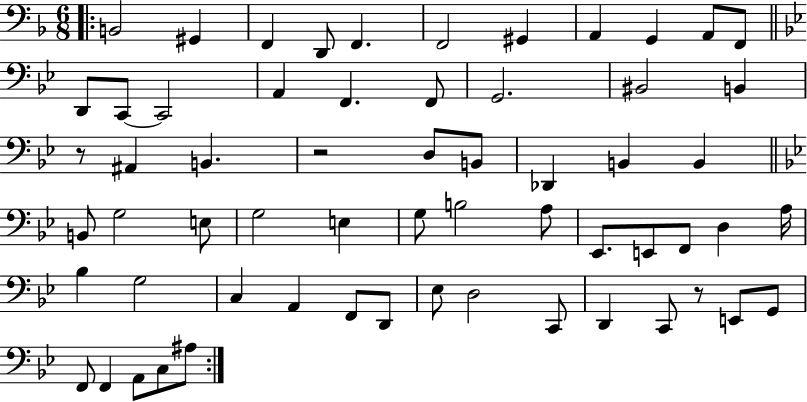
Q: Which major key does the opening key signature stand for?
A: F major